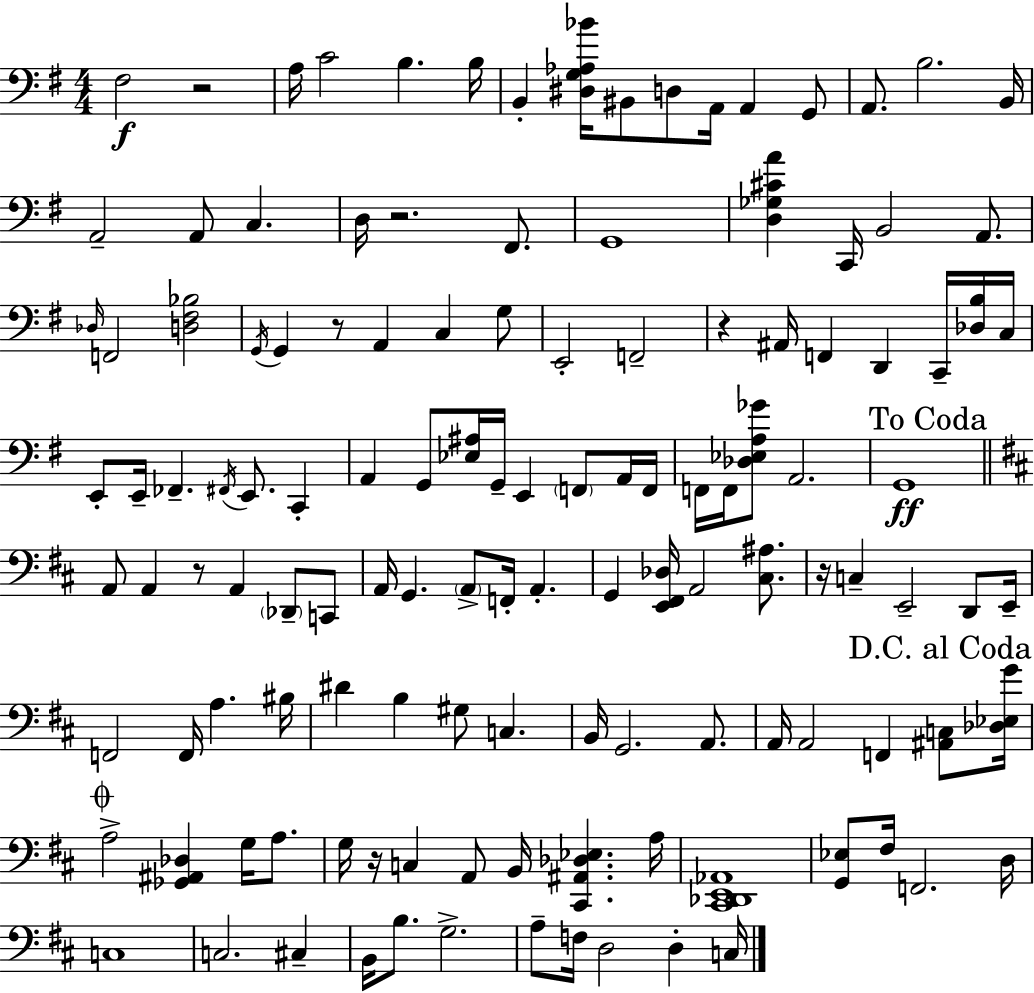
X:1
T:
M:4/4
L:1/8
K:G clef=bass
!f!F,4 z4 | A,/2 C4 B,3 B,/2 | .B,,2 [^D,G,_A,_B]/2 ^B,, =D, =A,,/2 =A,,2 G,, | A,,3/2 B,6 B,,/2 |
!tenuto!A,,4 A,, C,3 | D,/2 z6 F,,3/2 | G,,8 | [D,_G,^CA]2 =C,,/2 B,,4 A,,3/2 |
{_D,/2} =F,,4 [=D,^F,_B,]4 | {/G,,/2} G,,2 z A,,2 C,2 G, | .E,,4 !tenuto!=F,,4 | z2 ^A,,/2 =F,,2 D,,2 !tenuto!C,,/2 [_D,B,]/2 C,/2 |
.E,, !tenuto!E,,/2 !tenuto!_F,,3 {/^F,,/2} E,,3/2 .C,,2 | A,,2 G,, [_E,^A,]/2 !tenuto!G,,/2 =E,,2 =F,, =A,,/2 =F,,/2 | =F,,/2 =F,,/2 [_D,_E,A,_G] A,,6 | !ff!G,,8 "^To Coda"||
K:Bm clef=bass
A,, A,,2 z A,,2 !tenuto!_D,, =C,, | A,,/2 G,,3 !accent!A,, .=F,,/2 .A,,3 | G,,2 [E,,F,,_D,]/2 A,,4 [C,^A,]3/2 | z/2 !tenuto!=C,2 !tenuto!E,,4 D,, !tenuto!E,,/2 |
=F,,4 =F,,/2 A,3 ^B,/2 | ^D2 B,2 ^G, =C,3 | B,,/2 G,,6 A,,3/2 | A,,/2 A,,4 =F,,2 [^A,,=C,] [_D,_E,G]/2 "^D.C. al Coda"|
!coda!!accent!A,4 [_G,,^A,,_D,]2 =G,/2 =A,3/2 | G,/2 z/2 =C,2 A,, B,,/2 [^C,,^A,,_D,_E,]3 =A,/2 | [C,,_D,,E,,_A,,]8 | [G,,_E,] F,/2 =F,,6 D,/2 |
=C,8 | =C,6 !tenuto!^C,2 | B,,/2 B,3/2 !accent!G,6 | !tenuto!A, =F,/2 D,4 .D,2 =C,/2 |]